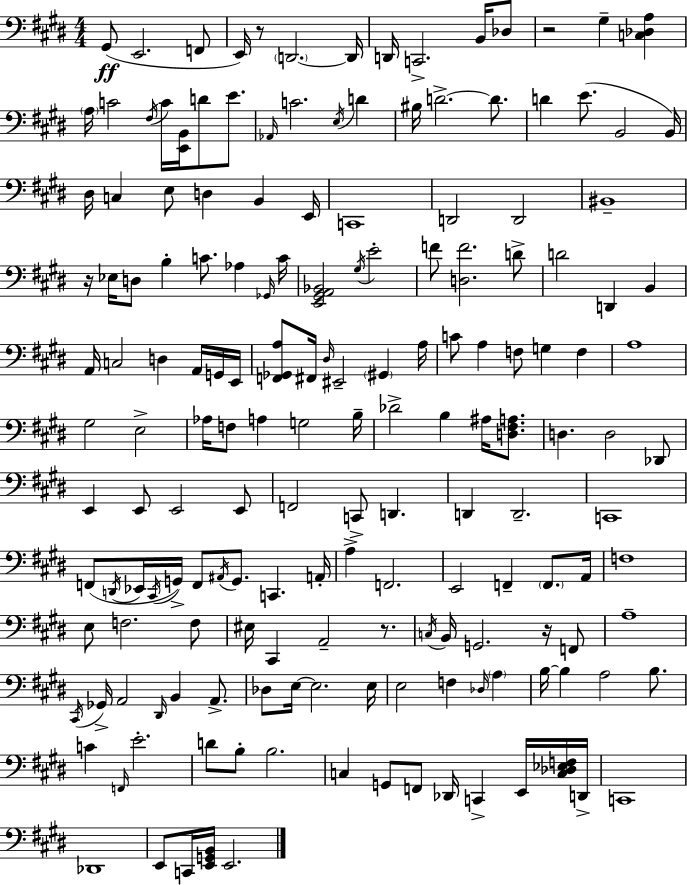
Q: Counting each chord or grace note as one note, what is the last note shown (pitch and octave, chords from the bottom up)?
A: E2